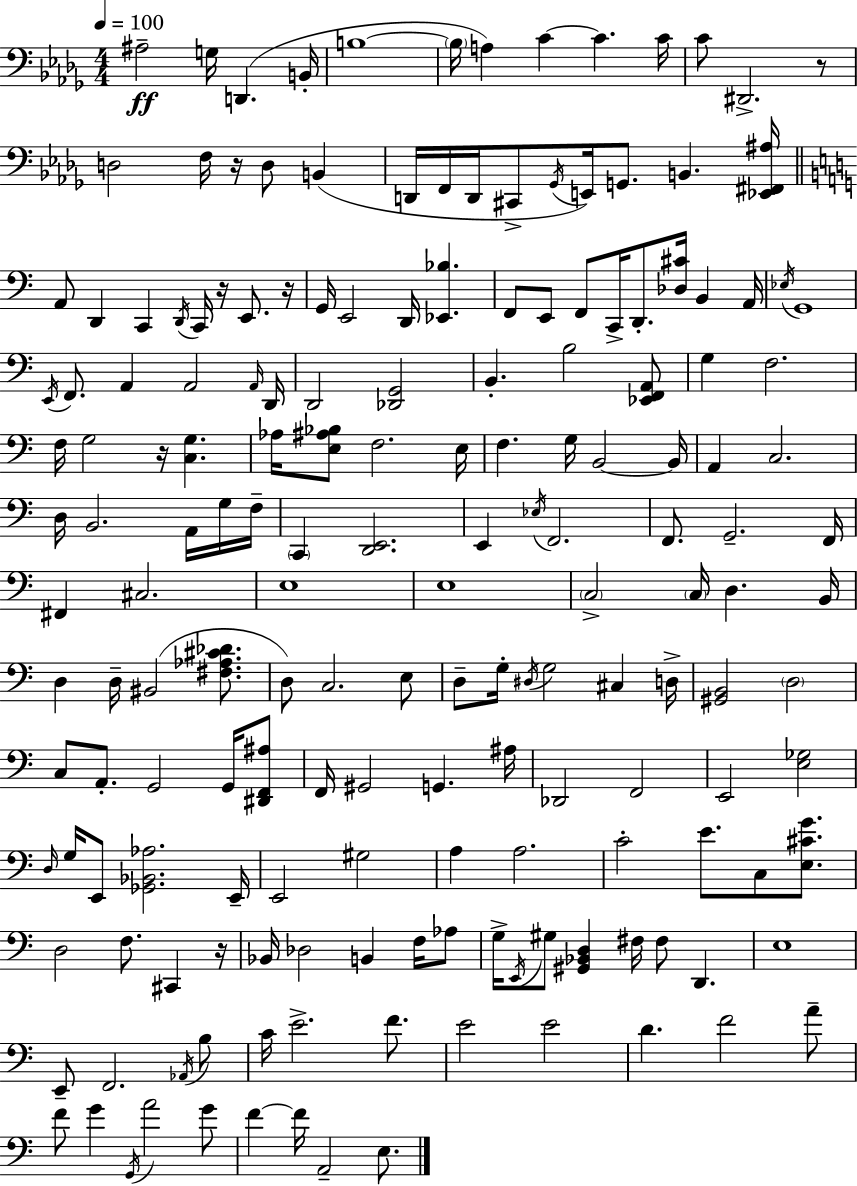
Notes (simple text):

A#3/h G3/s D2/q. B2/s B3/w B3/s A3/q C4/q C4/q. C4/s C4/e D#2/h. R/e D3/h F3/s R/s D3/e B2/q D2/s F2/s D2/s C#2/e {Gb2/s} E2/s G2/e. B2/q. [Eb2,F#2,A#3]/s A2/e D2/q C2/q {D2/s} C2/s R/s E2/e. R/s G2/s E2/h D2/s [Eb2,Bb3]/q. F2/e E2/e F2/e C2/s D2/e. [Db3,C#4]/s B2/q A2/s {Eb3/s} G2/w {E2/s} F2/e. A2/q A2/h {A2/s} D2/s D2/h [Db2,G2]/h B2/q. B3/h [Eb2,F2,A2]/e G3/q F3/h. F3/s G3/h R/s [C3,G3]/q. Ab3/s [E3,A#3,Bb3]/e F3/h. E3/s F3/q. G3/s B2/h B2/s A2/q C3/h. D3/s B2/h. A2/s G3/s F3/s C2/q [D2,E2]/h. E2/q {Eb3/s} F2/h. F2/e. G2/h. F2/s F#2/q C#3/h. E3/w E3/w C3/h C3/s D3/q. B2/s D3/q D3/s B#2/h [F#3,Ab3,C#4,Db4]/e. D3/e C3/h. E3/e D3/e G3/s {D#3/s} G3/h C#3/q D3/s [G#2,B2]/h D3/h C3/e A2/e. G2/h G2/s [D#2,F2,A#3]/e F2/s G#2/h G2/q. A#3/s Db2/h F2/h E2/h [E3,Gb3]/h {D3/s} G3/s E2/e [Gb2,Bb2,Ab3]/h. E2/s E2/h G#3/h A3/q A3/h. C4/h E4/e. C3/e [E3,C#4,G4]/e. D3/h F3/e. C#2/q R/s Bb2/s Db3/h B2/q F3/s Ab3/e G3/s {E2/s} G#3/e [G#2,Bb2,D3]/q F#3/s F#3/e D2/q. E3/w E2/e F2/h. {Ab2/s} B3/e C4/s E4/h. F4/e. E4/h E4/h D4/q. F4/h A4/e F4/e G4/q {G2/s} A4/h G4/e F4/q F4/s A2/h E3/e.